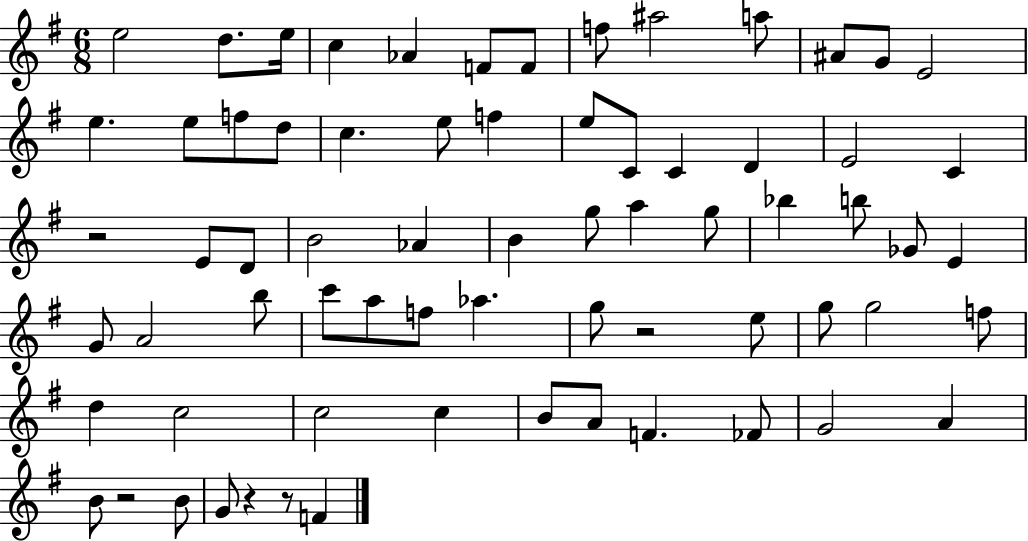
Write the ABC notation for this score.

X:1
T:
M:6/8
L:1/8
K:G
e4 d3/2 e/2 | c2 _A2 =F =F | =f ^a4 =a | ^A G E4 |
e3 e =f d | c3 e =f2 | e C C2 D2 | E4 C2 |
z4 E D | B4 _A2 | B2 g a2 g | _b2 =b _G E2 |
G A4 b | c' a =f _a3 | g z4 e | g g4 =f |
d2 c4 | c4 c2 | B A =F3 _F | G4 A2 |
B z4 B | G z2 z =F2 |]